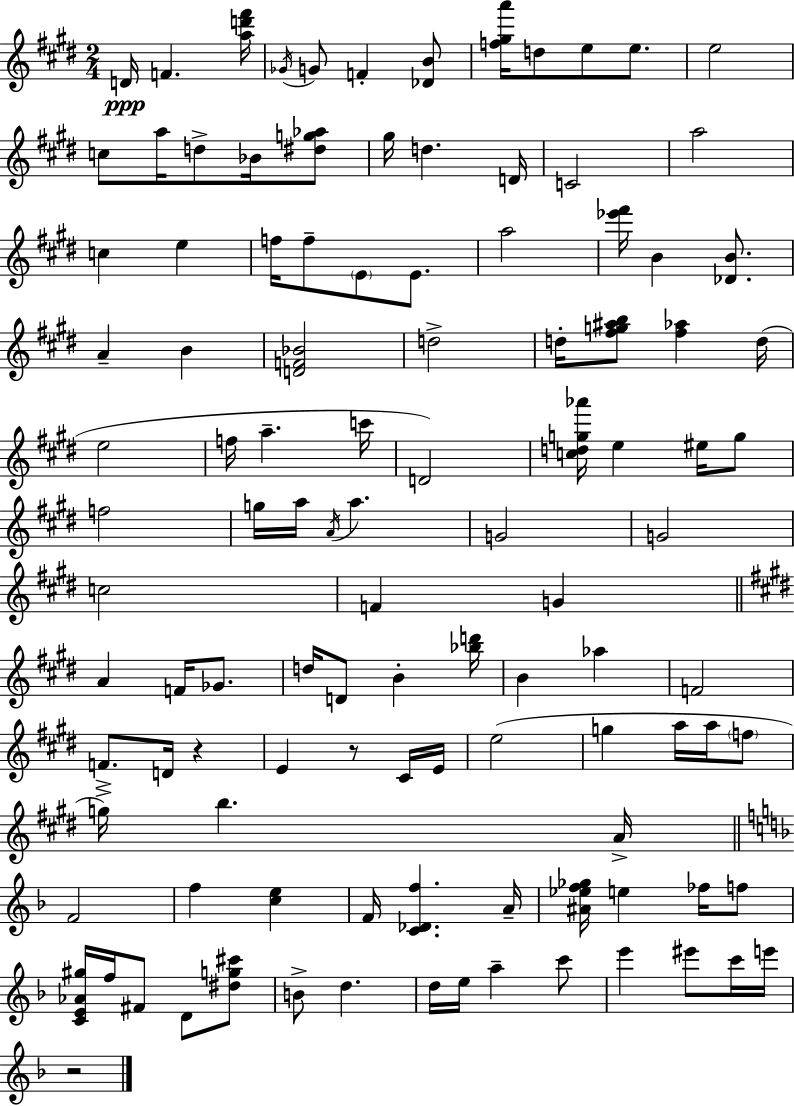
{
  \clef treble
  \numericTimeSignature
  \time 2/4
  \key e \major
  d'16\ppp f'4. <a'' d''' fis'''>16 | \acciaccatura { ges'16 } g'8 f'4-. <des' b'>8 | <f'' gis'' a'''>16 d''8 e''8 e''8. | e''2 | \break c''8 a''16 d''8-> bes'16 <dis'' g'' aes''>8 | gis''16 d''4. d'16 | c'2 | a''2 | \break c''4 e''4 | f''16 f''8-- \parenthesize e'8 e'8. | a''2 | <ees''' fis'''>16 b'4 <des' b'>8. | \break a'4-- b'4 | <d' f' bes'>2 | d''2-> | d''16-. <fis'' g'' ais'' b''>8 <fis'' aes''>4 d''16( | \break e''2 | f''16 a''4.-- c'''16 | d'2) | <c'' d'' g'' aes'''>16 e''4 eis''16 g''8 | \break f''2 | g''16 a''16 \acciaccatura { a'16 } a''4. | g'2 | g'2 | \break c''2 | f'4 g'4 | \bar "||" \break \key e \major a'4 f'16 ges'8. | d''16 d'8 b'4-. <bes'' d'''>16 | b'4 aes''4 | f'2 | \break f'8.-> d'16 r4 | e'4 r8 cis'16 e'16 | e''2( | g''4 a''16 a''16 \parenthesize f''8 | \break g''16->) b''4. a'16-> | \bar "||" \break \key d \minor f'2 | f''4 <c'' e''>4 | f'16 <c' des' f''>4. a'16-- | <ais' ees'' f'' ges''>16 e''4 fes''16 f''8 | \break <c' e' aes' gis''>16 f''16 fis'8 d'8 <dis'' g'' cis'''>8 | b'8-> d''4. | d''16 e''16 a''4-- c'''8 | e'''4 eis'''8 c'''16 e'''16 | \break r2 | \bar "|."
}